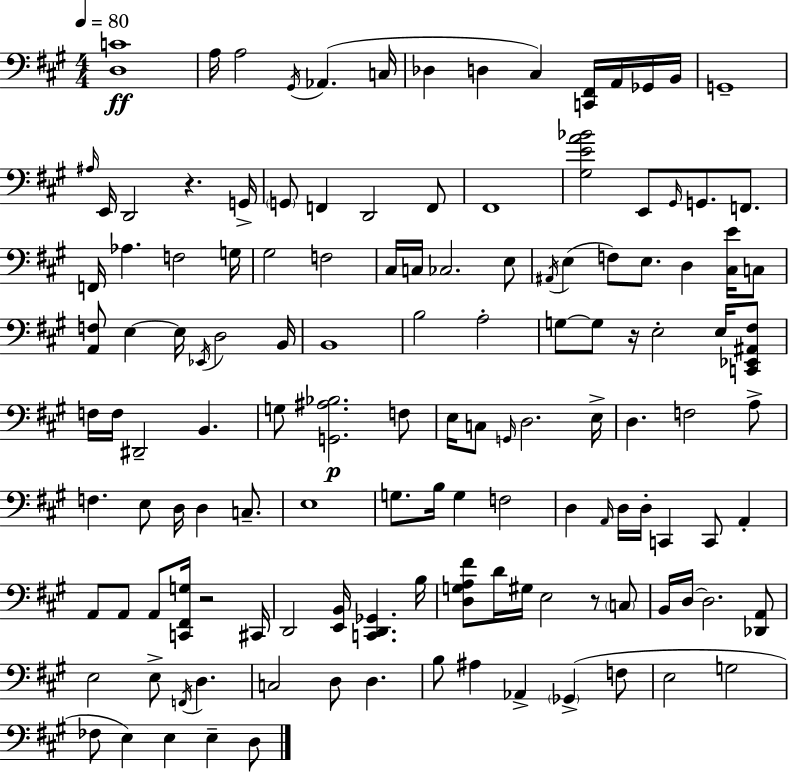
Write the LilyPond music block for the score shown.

{
  \clef bass
  \numericTimeSignature
  \time 4/4
  \key a \major
  \tempo 4 = 80
  <d c'>1\ff | a16 a2 \acciaccatura { gis,16 }( aes,4. c16 | des4 d4 cis4) <c, fis,>16 a,16 ges,16 b,16 | g,1-- | \break \grace { ais16 } e,16 d,2 r4. g,16-> | \parenthesize g,8 f,4 d,2 f,8 | fis,1 | <gis e' a' bes'>2 e,8 \grace { gis,16 } g,8. f,8. | \break f,16 aes4. f2 g16 | gis2 f2 | cis16 c16 ces2. e8 | \acciaccatura { ais,16 }( e4 f8) e8. d4 <cis e'>16 c8 | \break <a, f>8 e4~ e16 \acciaccatura { ees,16 } d2 b,16 | b,1 | b2 a2-. | g8~ g8 r16 e2-. e16 <c, ees, ais, fis>8 | \break f16 f16 dis,2-- b,4. | g8 <g, ais bes>2.\p f8 | e16 c8 \grace { g,16 } d2. e16-> | d4. f2 a8-> | \break f4. e8 d16 d4 c8.-- | e1 | g8. b16 g4 f2 | d4 \grace { a,16 } d16 d16-. c,4 c,8 a,4-. | \break a,8 a,8 a,8 <c, fis, g>16 r2 cis,16 | d,2 <e, b,>16 <c, d, ges,>4. b16 | <d g a fis'>8 d'16 gis16 e2 r8 \parenthesize c8 | b,16 d16~ d2. <des, a,>8 | \break e2 e8-> \acciaccatura { f,16 } d4. | c2 d8 d4. | b8 ais4 aes,4-> \parenthesize ges,4->( f8 | e2 g2 | \break fes8 e4) e4 e4-- d8 | \bar "|."
}